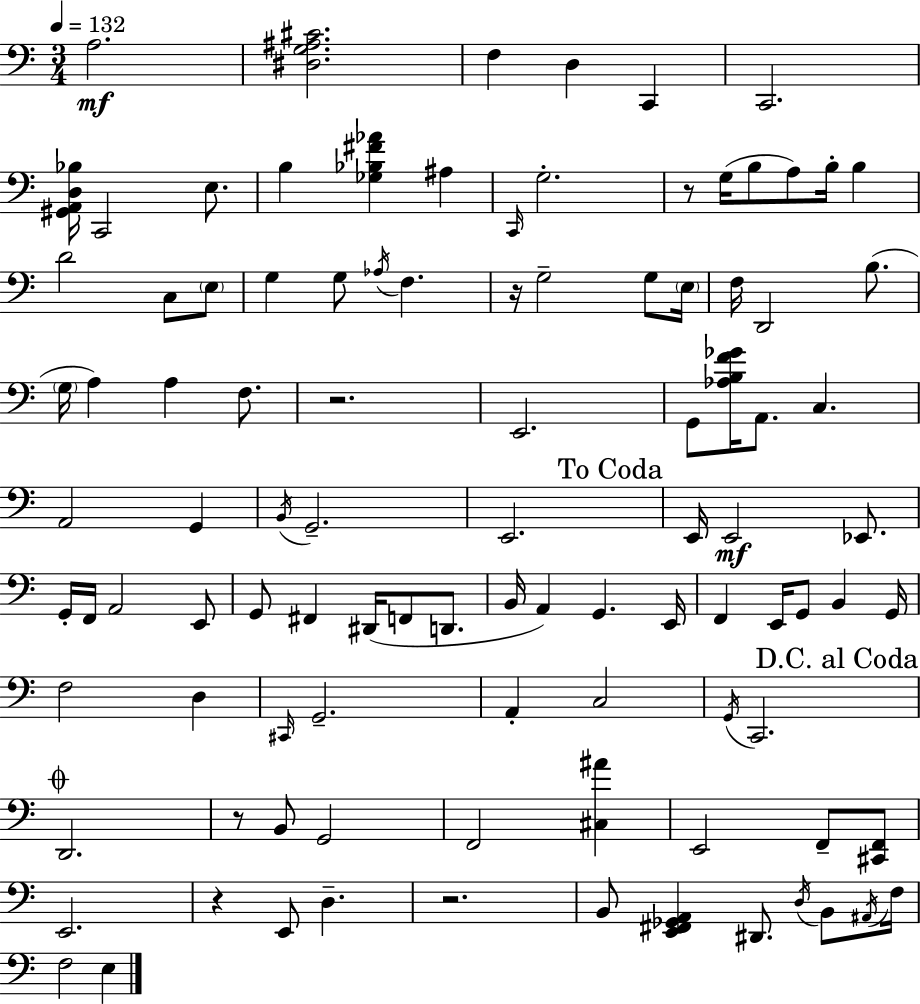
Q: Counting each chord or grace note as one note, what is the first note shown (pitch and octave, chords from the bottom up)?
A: A3